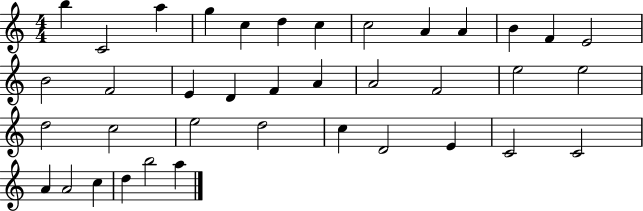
X:1
T:
M:4/4
L:1/8
K:C
b2 C4 a2 | g2 c2 d2 c2 | c4 A2 A2 | B2 F2 E4 |
B4 F4 | E2 D2 F2 A2 | A4 F4 | e4 e4 |
d4 c4 | e4 d4 | c2 D4 E2 | C4 C4 |
A2 A4 c2 | d2 b4 a2 |]